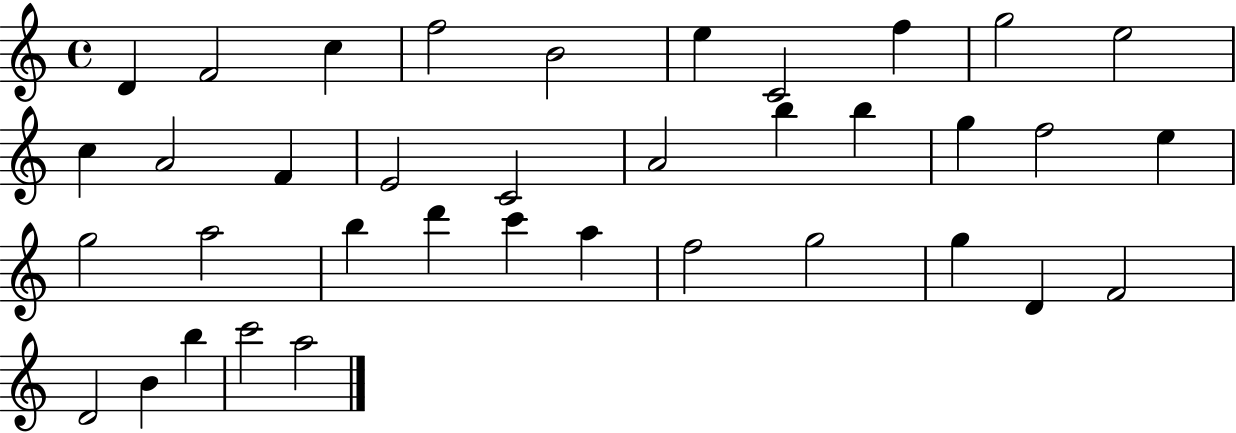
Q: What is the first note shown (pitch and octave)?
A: D4